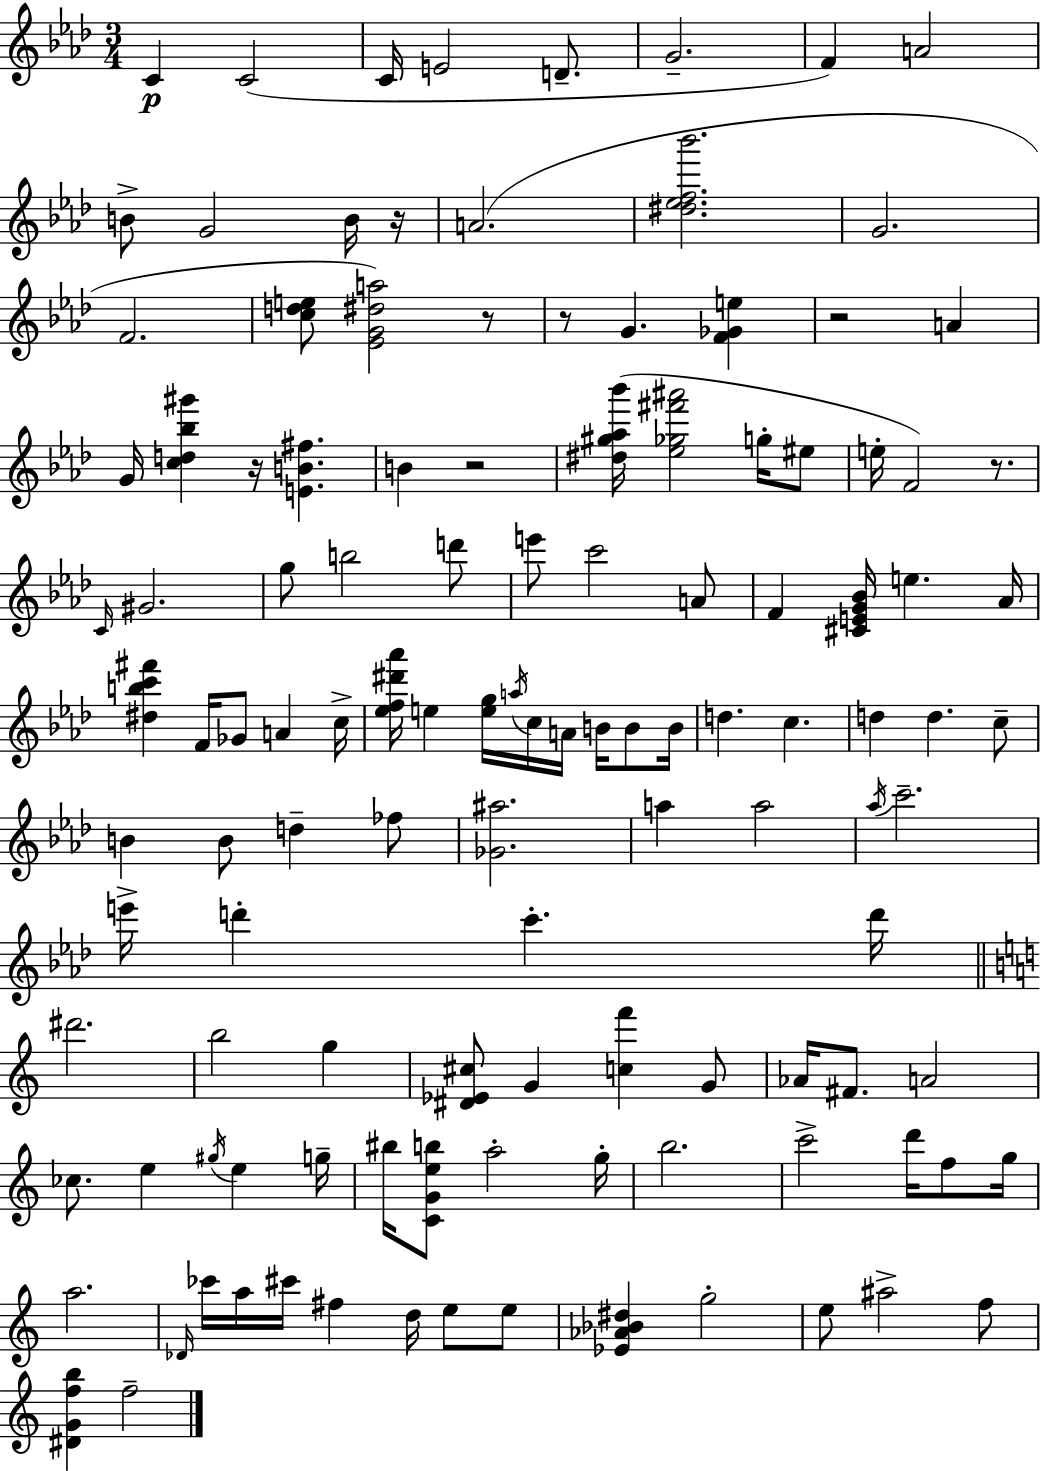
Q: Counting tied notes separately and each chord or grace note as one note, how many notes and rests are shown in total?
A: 121